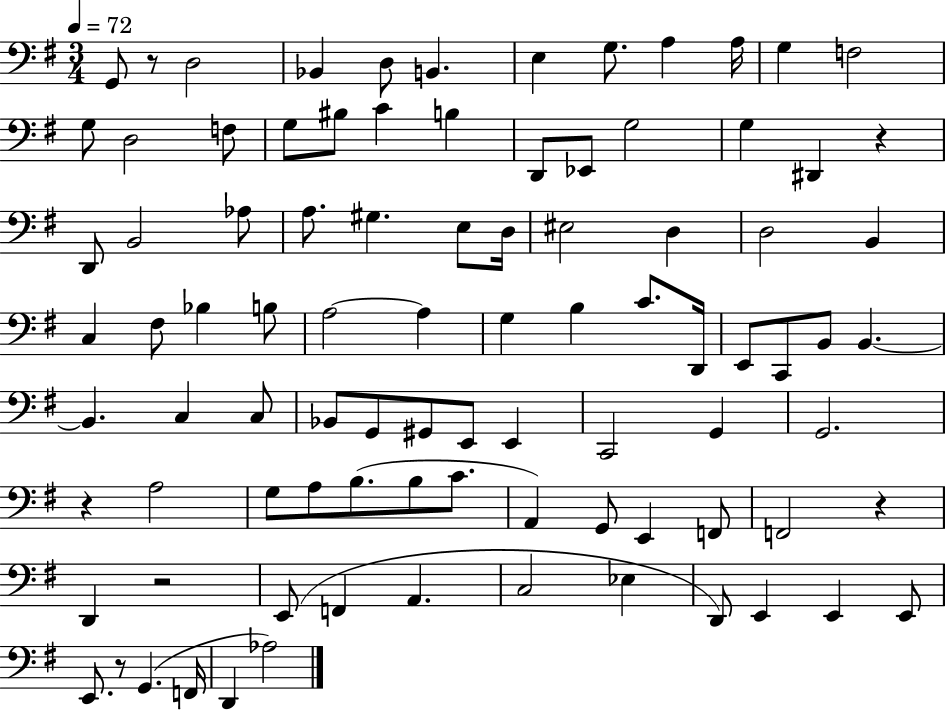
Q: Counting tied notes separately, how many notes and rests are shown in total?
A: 91